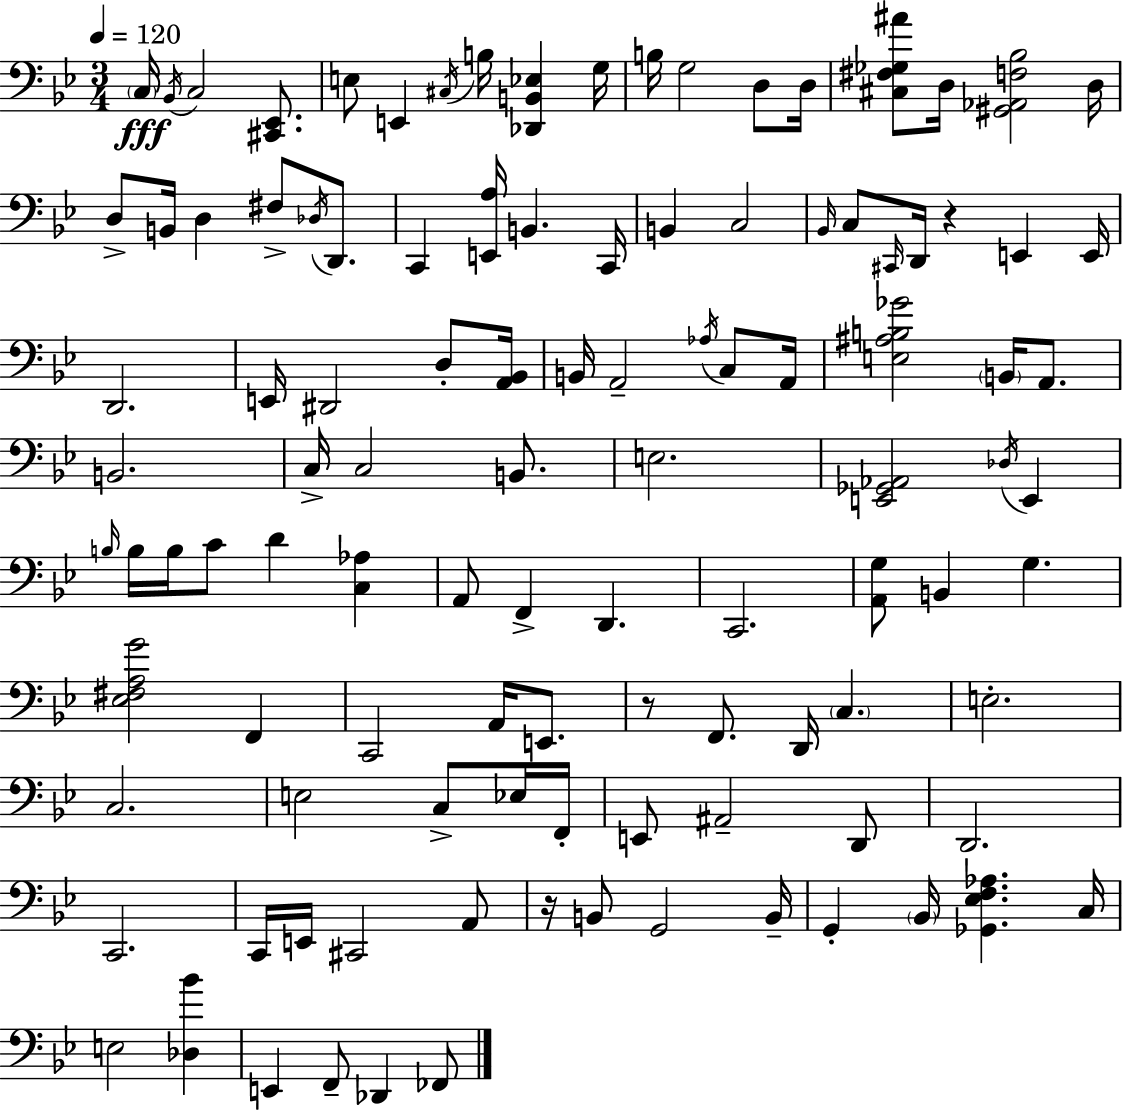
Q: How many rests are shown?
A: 3